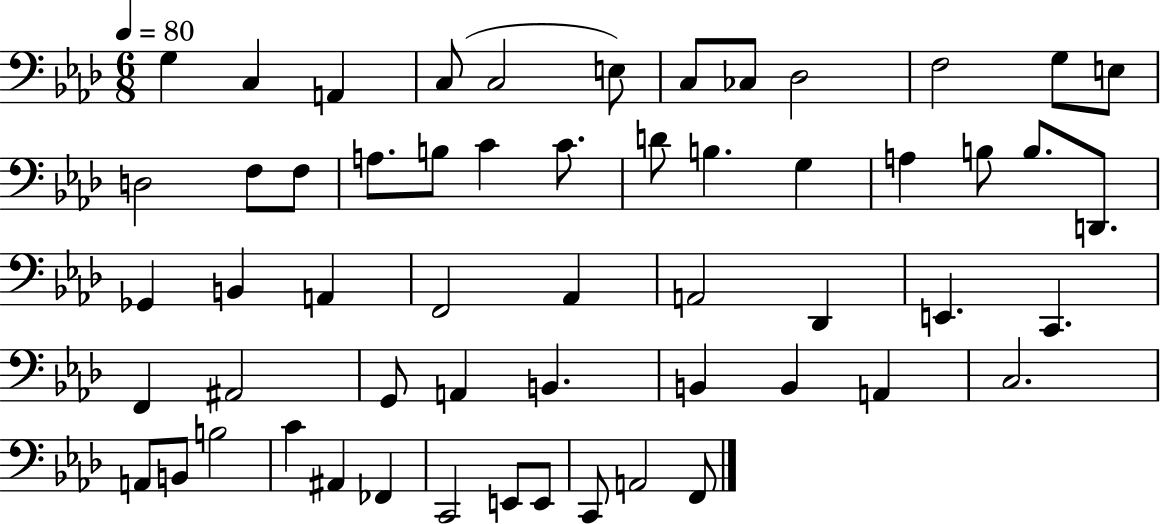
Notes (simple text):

G3/q C3/q A2/q C3/e C3/h E3/e C3/e Cb3/e Db3/h F3/h G3/e E3/e D3/h F3/e F3/e A3/e. B3/e C4/q C4/e. D4/e B3/q. G3/q A3/q B3/e B3/e. D2/e. Gb2/q B2/q A2/q F2/h Ab2/q A2/h Db2/q E2/q. C2/q. F2/q A#2/h G2/e A2/q B2/q. B2/q B2/q A2/q C3/h. A2/e B2/e B3/h C4/q A#2/q Fb2/q C2/h E2/e E2/e C2/e A2/h F2/e